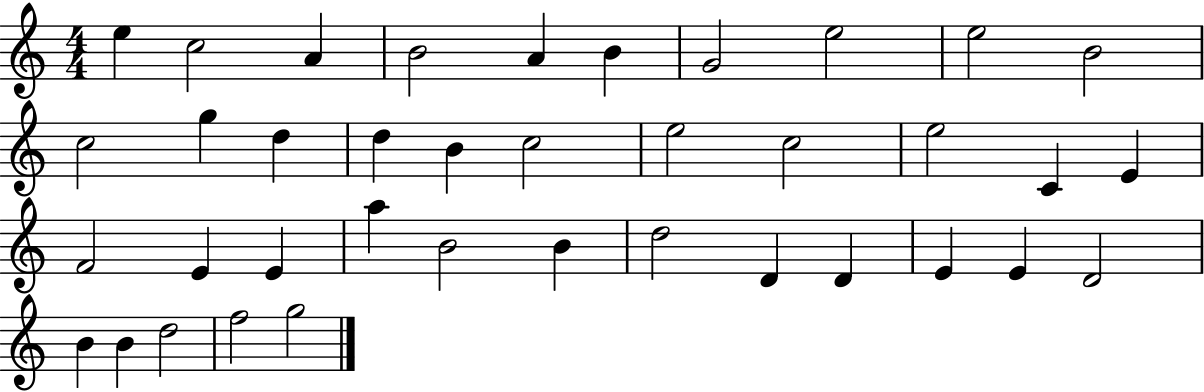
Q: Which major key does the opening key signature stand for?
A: C major